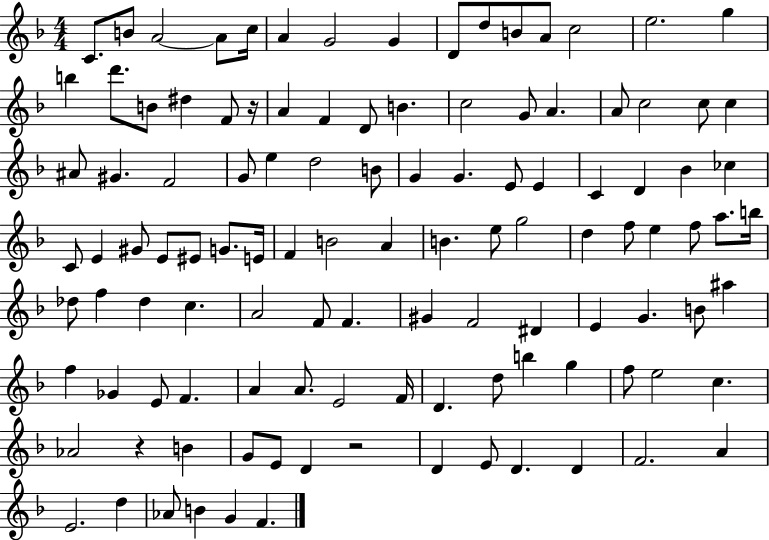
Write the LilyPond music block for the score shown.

{
  \clef treble
  \numericTimeSignature
  \time 4/4
  \key f \major
  c'8. b'8 a'2~ a'8 c''16 | a'4 g'2 g'4 | d'8 d''8 b'8 a'8 c''2 | e''2. g''4 | \break b''4 d'''8. b'8 dis''4 f'8 r16 | a'4 f'4 d'8 b'4. | c''2 g'8 a'4. | a'8 c''2 c''8 c''4 | \break ais'8 gis'4. f'2 | g'8 e''4 d''2 b'8 | g'4 g'4. e'8 e'4 | c'4 d'4 bes'4 ces''4 | \break c'8 e'4 gis'8 e'8 eis'8 g'8. e'16 | f'4 b'2 a'4 | b'4. e''8 g''2 | d''4 f''8 e''4 f''8 a''8. b''16 | \break des''8 f''4 des''4 c''4. | a'2 f'8 f'4. | gis'4 f'2 dis'4 | e'4 g'4. b'8 ais''4 | \break f''4 ges'4 e'8 f'4. | a'4 a'8. e'2 f'16 | d'4. d''8 b''4 g''4 | f''8 e''2 c''4. | \break aes'2 r4 b'4 | g'8 e'8 d'4 r2 | d'4 e'8 d'4. d'4 | f'2. a'4 | \break e'2. d''4 | aes'8 b'4 g'4 f'4. | \bar "|."
}